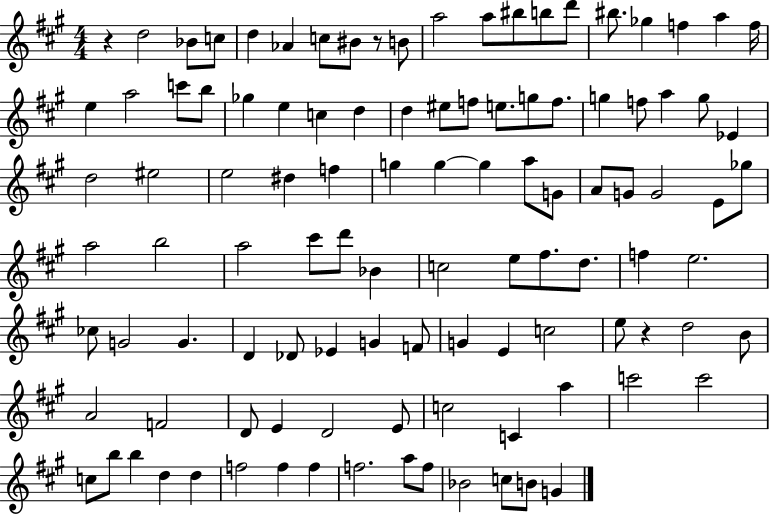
{
  \clef treble
  \numericTimeSignature
  \time 4/4
  \key a \major
  r4 d''2 bes'8 c''8 | d''4 aes'4 c''8 bis'8 r8 b'8 | a''2 a''8 bis''8 b''8 d'''8 | bis''8. ges''4 f''4 a''4 f''16 | \break e''4 a''2 c'''8 b''8 | ges''4 e''4 c''4 d''4 | d''4 eis''8 f''8 e''8. g''8 f''8. | g''4 f''8 a''4 g''8 ees'4 | \break d''2 eis''2 | e''2 dis''4 f''4 | g''4 g''4~ g''4 a''8 g'8 | a'8 g'8 g'2 e'8 ges''8 | \break a''2 b''2 | a''2 cis'''8 d'''8 bes'4 | c''2 e''8 fis''8. d''8. | f''4 e''2. | \break ces''8 g'2 g'4. | d'4 des'8 ees'4 g'4 f'8 | g'4 e'4 c''2 | e''8 r4 d''2 b'8 | \break a'2 f'2 | d'8 e'4 d'2 e'8 | c''2 c'4 a''4 | c'''2 c'''2 | \break c''8 b''8 b''4 d''4 d''4 | f''2 f''4 f''4 | f''2. a''8 f''8 | bes'2 c''8 b'8 g'4 | \break \bar "|."
}